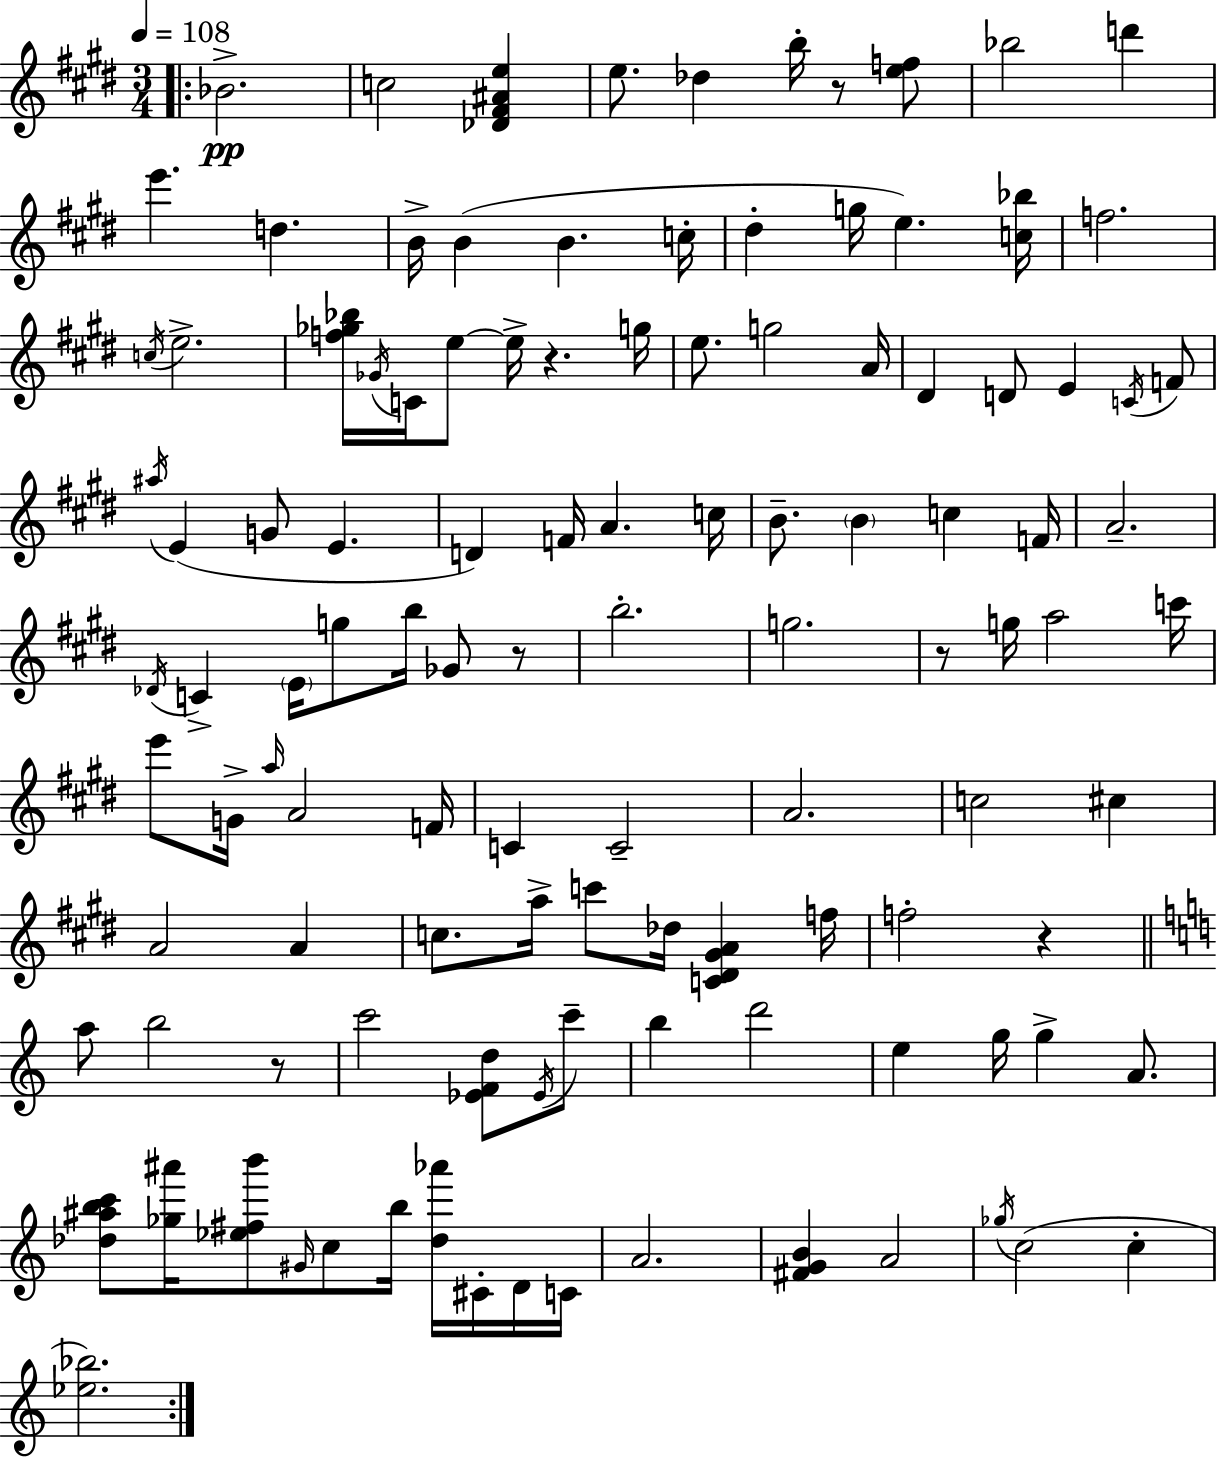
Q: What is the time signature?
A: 3/4